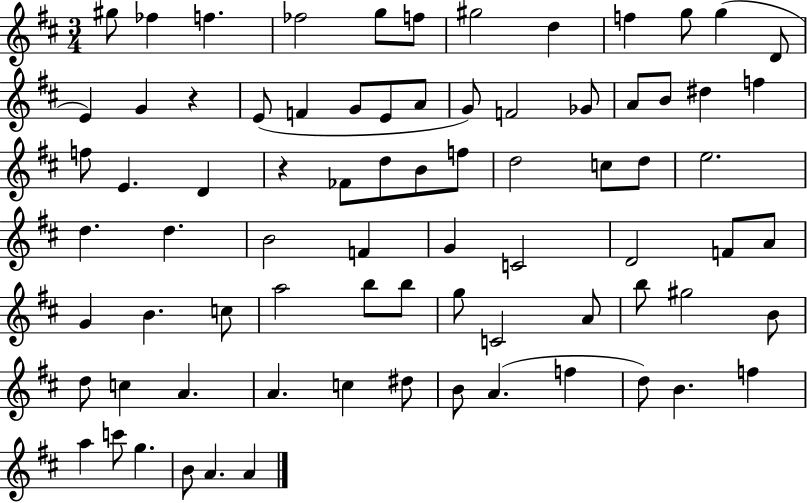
G#5/e Fb5/q F5/q. Fb5/h G5/e F5/e G#5/h D5/q F5/q G5/e G5/q D4/e E4/q G4/q R/q E4/e F4/q G4/e E4/e A4/e G4/e F4/h Gb4/e A4/e B4/e D#5/q F5/q F5/e E4/q. D4/q R/q Fb4/e D5/e B4/e F5/e D5/h C5/e D5/e E5/h. D5/q. D5/q. B4/h F4/q G4/q C4/h D4/h F4/e A4/e G4/q B4/q. C5/e A5/h B5/e B5/e G5/e C4/h A4/e B5/e G#5/h B4/e D5/e C5/q A4/q. A4/q. C5/q D#5/e B4/e A4/q. F5/q D5/e B4/q. F5/q A5/q C6/e G5/q. B4/e A4/q. A4/q